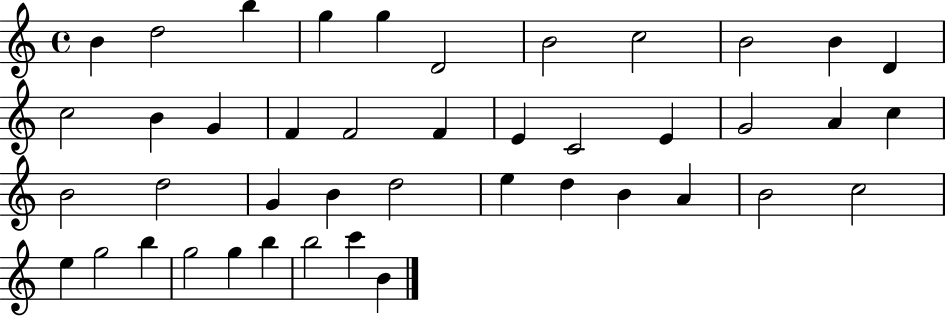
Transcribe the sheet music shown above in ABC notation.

X:1
T:
M:C
L:1/8
K:C
B2 d4 b2 | g2 g2 D4 | B4 c4 | B4 B2 D2 |
c4 B2 G2 | F2 F4 F2 | E2 C4 E2 | G4 A2 c2 |
B4 d4 | G2 B2 d4 | e2 d2 B2 A2 | B4 c4 |
e2 g4 b2 | g4 g2 b2 | b4 c'2 B2 |]